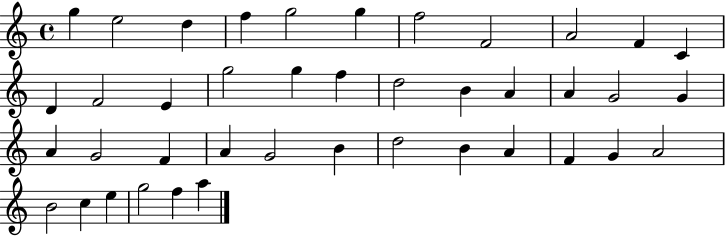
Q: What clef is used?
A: treble